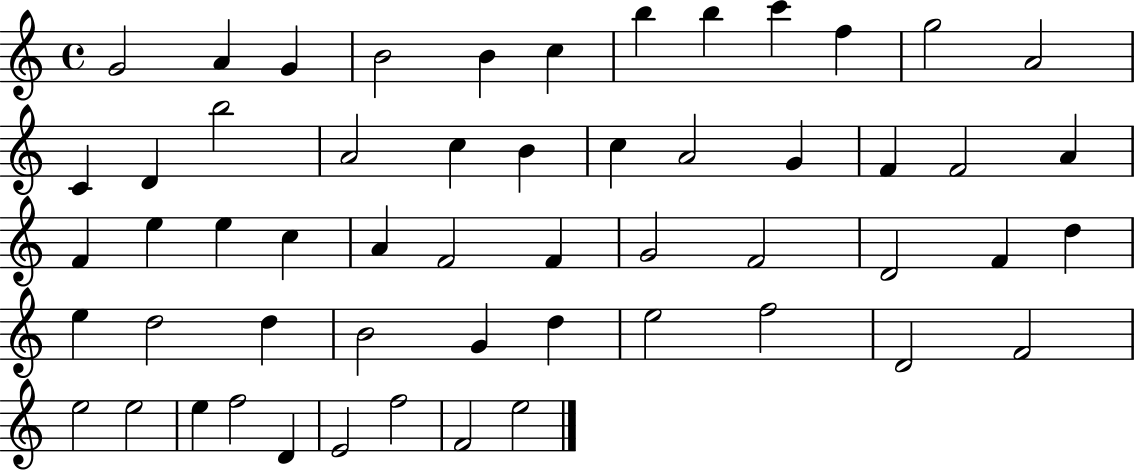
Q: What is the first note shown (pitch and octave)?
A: G4